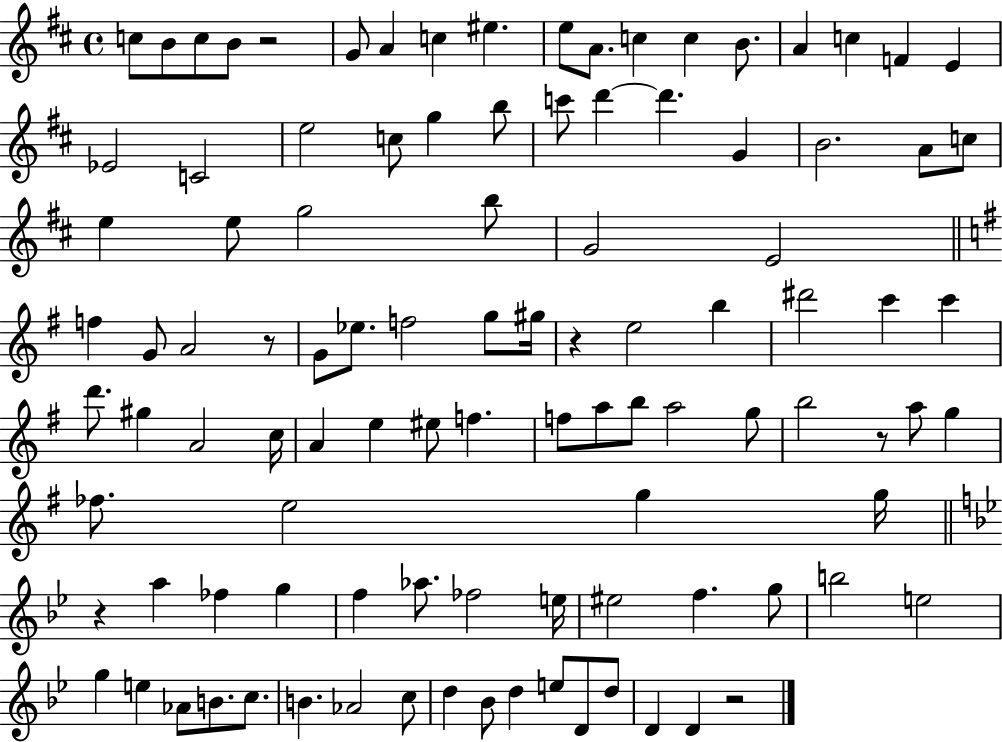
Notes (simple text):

C5/e B4/e C5/e B4/e R/h G4/e A4/q C5/q E#5/q. E5/e A4/e. C5/q C5/q B4/e. A4/q C5/q F4/q E4/q Eb4/h C4/h E5/h C5/e G5/q B5/e C6/e D6/q D6/q. G4/q B4/h. A4/e C5/e E5/q E5/e G5/h B5/e G4/h E4/h F5/q G4/e A4/h R/e G4/e Eb5/e. F5/h G5/e G#5/s R/q E5/h B5/q D#6/h C6/q C6/q D6/e. G#5/q A4/h C5/s A4/q E5/q E#5/e F5/q. F5/e A5/e B5/e A5/h G5/e B5/h R/e A5/e G5/q Fb5/e. E5/h G5/q G5/s R/q A5/q Fb5/q G5/q F5/q Ab5/e. Fb5/h E5/s E#5/h F5/q. G5/e B5/h E5/h G5/q E5/q Ab4/e B4/e. C5/e. B4/q. Ab4/h C5/e D5/q Bb4/e D5/q E5/e D4/e D5/e D4/q D4/q R/h